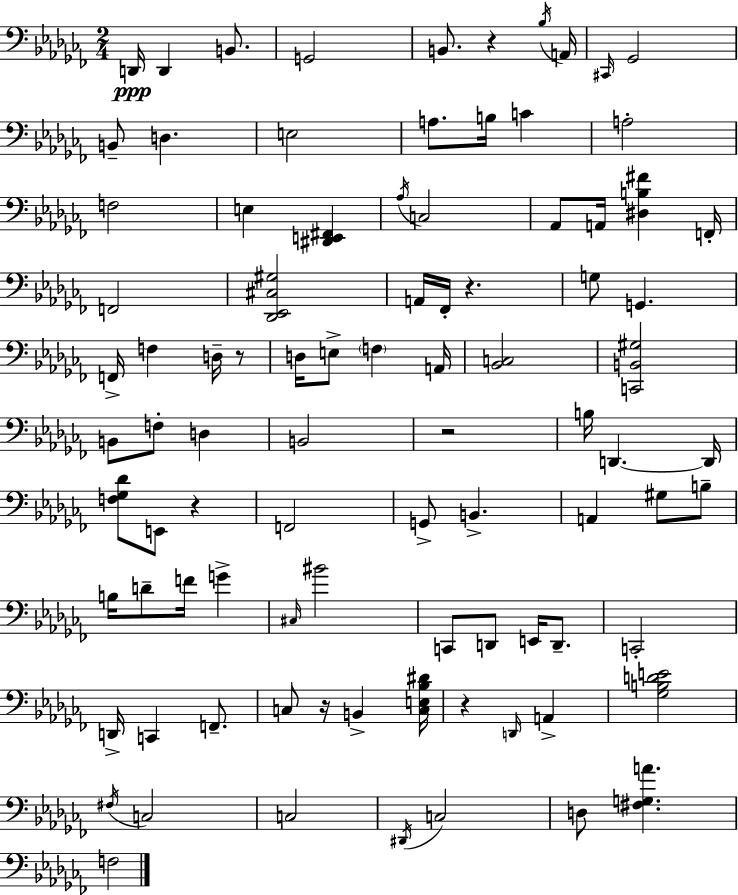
D2/s D2/q B2/e. G2/h B2/e. R/q {Bb3/s} A2/s {C#2/s} Gb2/h B2/e D3/q. E3/h A3/e. B3/s C4/q A3/h F3/h E3/q [D#2,E2,F#2]/q {Ab3/s} C3/h Ab2/e A2/s [D#3,B3,F#4]/q F2/s F2/h [Db2,Eb2,C#3,G#3]/h A2/s Fb2/s R/q. G3/e G2/q. F2/s F3/q D3/s R/e D3/s E3/e F3/q A2/s [Bb2,C3]/h [C2,B2,G#3]/h B2/e F3/e D3/q B2/h R/h B3/s D2/q. D2/s [F3,Gb3,Db4]/e E2/e R/q F2/h G2/e B2/q. A2/q G#3/e B3/e B3/s D4/e F4/s G4/q {C#3/s} B#4/h C2/e D2/e E2/s D2/e. C2/h D2/s C2/q F2/e. C3/e R/s B2/q [C3,E3,Bb3,D#4]/s R/q {D2/s} A2/q [Gb3,B3,D4,E4]/h {F#3/s} C3/h C3/h {D#2/s} C3/h D3/e [F#3,G3,A4]/q. F3/h